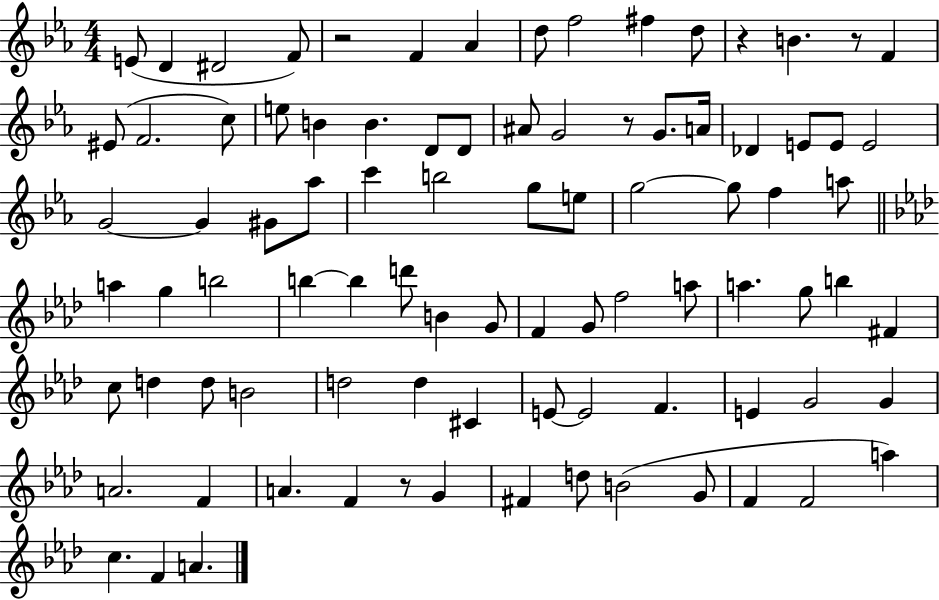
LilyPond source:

{
  \clef treble
  \numericTimeSignature
  \time 4/4
  \key ees \major
  e'8( d'4 dis'2 f'8) | r2 f'4 aes'4 | d''8 f''2 fis''4 d''8 | r4 b'4. r8 f'4 | \break eis'8( f'2. c''8) | e''8 b'4 b'4. d'8 d'8 | ais'8 g'2 r8 g'8. a'16 | des'4 e'8 e'8 e'2 | \break g'2~ g'4 gis'8 aes''8 | c'''4 b''2 g''8 e''8 | g''2~ g''8 f''4 a''8 | \bar "||" \break \key aes \major a''4 g''4 b''2 | b''4~ b''4 d'''8 b'4 g'8 | f'4 g'8 f''2 a''8 | a''4. g''8 b''4 fis'4 | \break c''8 d''4 d''8 b'2 | d''2 d''4 cis'4 | e'8~ e'2 f'4. | e'4 g'2 g'4 | \break a'2. f'4 | a'4. f'4 r8 g'4 | fis'4 d''8 b'2( g'8 | f'4 f'2 a''4) | \break c''4. f'4 a'4. | \bar "|."
}